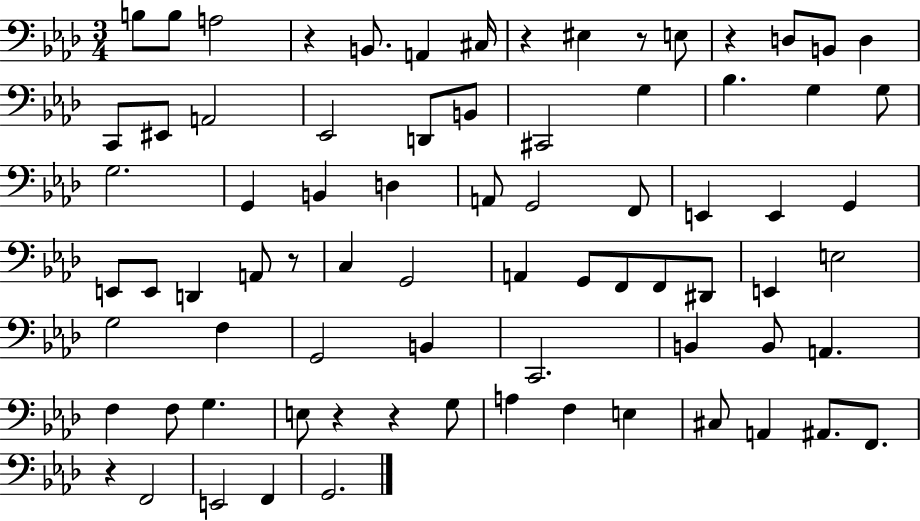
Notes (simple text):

B3/e B3/e A3/h R/q B2/e. A2/q C#3/s R/q E#3/q R/e E3/e R/q D3/e B2/e D3/q C2/e E#2/e A2/h Eb2/h D2/e B2/e C#2/h G3/q Bb3/q. G3/q G3/e G3/h. G2/q B2/q D3/q A2/e G2/h F2/e E2/q E2/q G2/q E2/e E2/e D2/q A2/e R/e C3/q G2/h A2/q G2/e F2/e F2/e D#2/e E2/q E3/h G3/h F3/q G2/h B2/q C2/h. B2/q B2/e A2/q. F3/q F3/e G3/q. E3/e R/q R/q G3/e A3/q F3/q E3/q C#3/e A2/q A#2/e. F2/e. R/q F2/h E2/h F2/q G2/h.